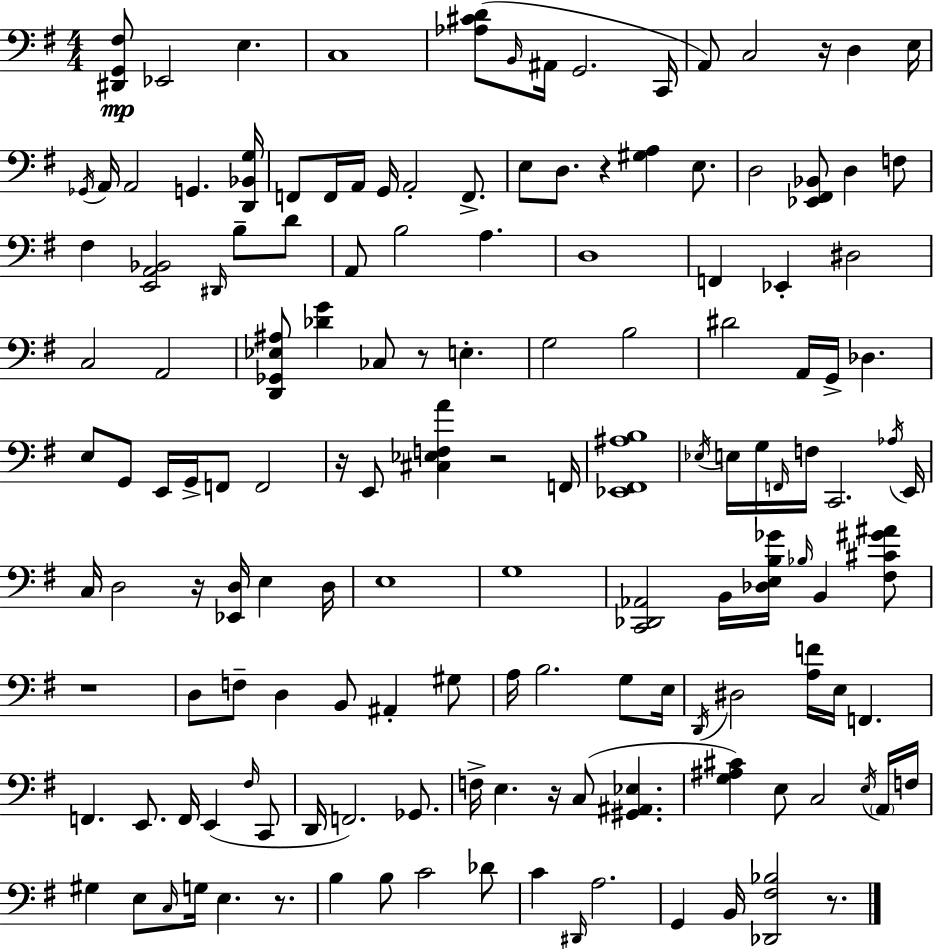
X:1
T:
M:4/4
L:1/8
K:G clef=bass
!mp![^D,,G,,F,] _E,,4 =E,3 | C,8 | ([_A,^CD] {B,,/2} ^A,,/2 G,,6 =C,,/2 | A,,) C,4 z/2 D,2 E,/2 |
{/_G,,/2} A,,/2 A,,4 =G,,3 [D,,_B,,=G,]/2 | =F,, =F,,/2 A,,/2 G,,/2 .A,,4 !accent!=F,,3/2 | E, D,3/2 z2 [^G,A,]2 E,3/2 | D,4 [_E,,F,,_B,,] D,2 =F, |
F,2 [E,,A,,_B,,]4 {^D,,/2} !tenuto!=B, =D | A,, B,4 A,3 | D,8 | =F,,2 ._E,,2 ^D,4 |
C,4 A,,4 | [D,,_G,,_E,^A,] [_D=G]2 _C, z .=E,3 | G,4 B,4 | ^D4 A,,/2 !accent!G,,/2 _D,3 |
E, G,, E,,/2 !accent!G,,/2 =F,, =F,,4 | z/2 E,, [^C,_E,=F,A]2 z4 =F,,/2 | [_E,,F,,^A,B,]8 | {/_E,/2} =E,/2 G,/2 {=F,,/2} =F,/2 C,,6 {/_A,/2} =E,,/2 |
C,/2 D,4 z/2 [_E,,D,]/2 =E,2 D,/2 | E,8 | G,8 | [C,,_D,,_A,,]4 B,,/2 [_D,E,B,_G]/2 {_B,/2} =B,,2 [F,^C^G^A] |
z8 | D, !tenuto!=F, D,2 B,, .^A,,2 ^G, | A,/2 B,6 G, E,/2 | {/D,,/2} ^D,4 [A,=F]/2 E,/2 =F,,3 |
=F,,3 E,,3/2 =F,,/2 (E,,2 {^F,/2} C,, | D,,/2 =F,,6) _G,,3/2 | !accent!=F,/2 E,3 z/2 (C, [^G,,^A,,_E,]3 | [G,^A,^C]2) E, =C,4 {/E,/2} =A,,/2 =F,/2 |
^G,2 E, {C,/2} =G,/2 E,3 z3/2 | B,2 B, C4 _D | C2 {^D,,/2} A,6 | G,,2 B,,/2 [_D,,F,_B,]4 z3/2 |]